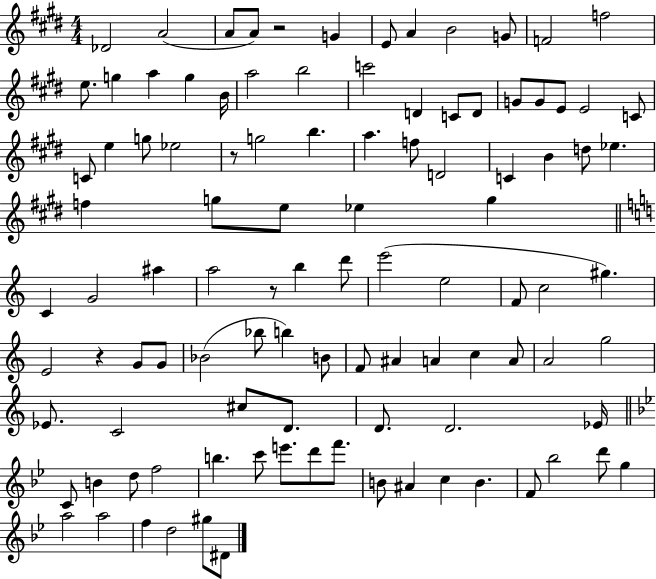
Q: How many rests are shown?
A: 4